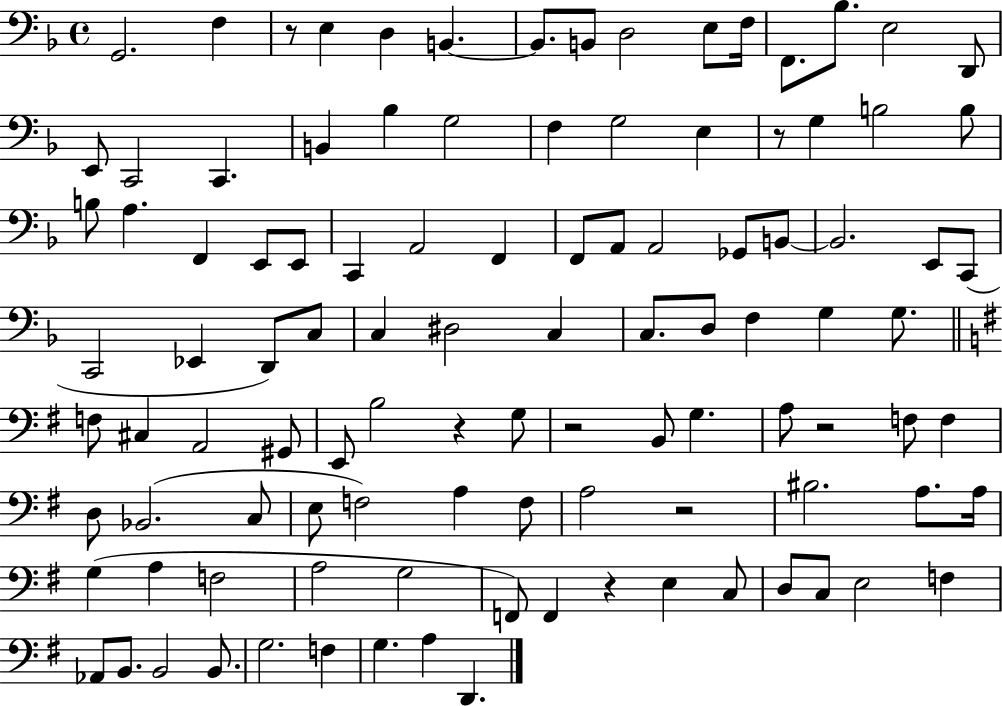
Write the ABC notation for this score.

X:1
T:
M:C
L:1/8
K:F clef=bass
G,,6 F,2 | z E,2 D,2 =B,,3- | =B,,3/2 =B,, D,4 E, F,/2 | F,,3/2 B,3/2 E,4 D,, |
E,, C,,4 C,,3 | =B,,2 _B,2 G,4 | F,2 G,4 E,2 | z G,2 =B,4 =B, |
=B, A,3 F,,2 E,, E,, | C,,2 A,,4 F,,2 | F,, A,, A,,4 _G,, =B,,- | =B,,6 E,, (C,, |
C,,4 _E,,2 D,,) C, | C,2 ^D,4 C,2 | C,3/2 D, F,2 G,2 G,3/2 ||
K:G clef=bass
=F, ^C,2 A,,4 ^G,, | E,, B,4 z2 G, | z4 B,, G,3 | A, z4 =F, =F,2 |
D, (_B,,6 C, | E, =F,4) A,2 =F, | A,4 z4 | ^B,6 A,3/2 A,/2 |
(G,2 A,2 =F,4 | A,4 G,4 | =F,,) =F,,2 z2 E,2 C, | D, C, E,4 =F,2 |
_A,, B,,3/2 B,,4 B,,3/2 | G,6 =F,2 | G,3 A,2 D,,3 |]